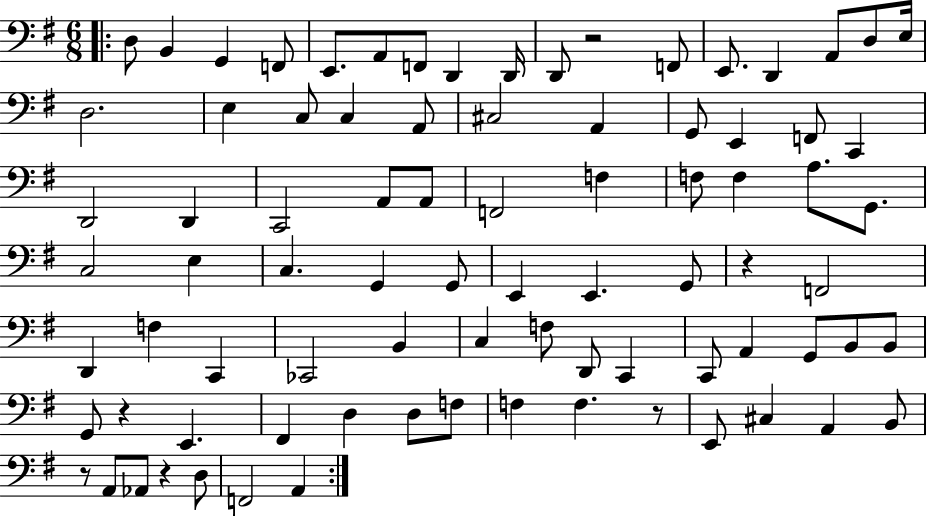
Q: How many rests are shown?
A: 6